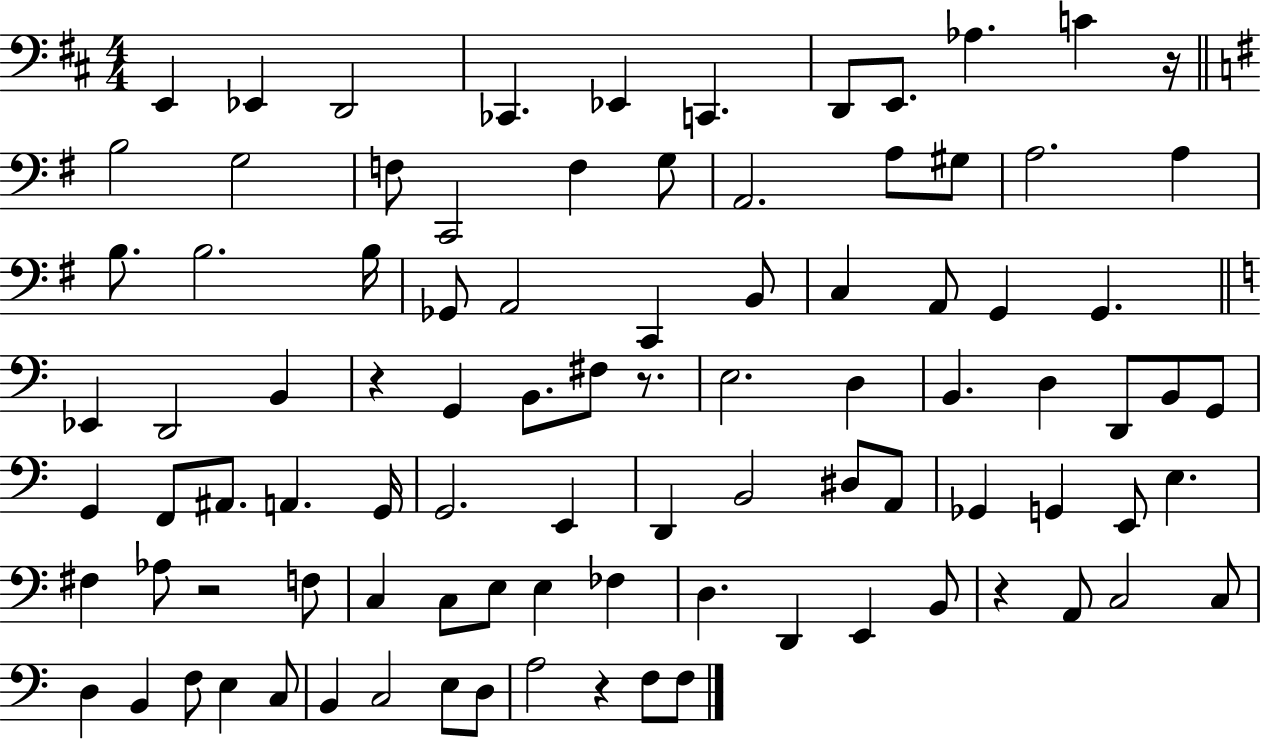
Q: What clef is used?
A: bass